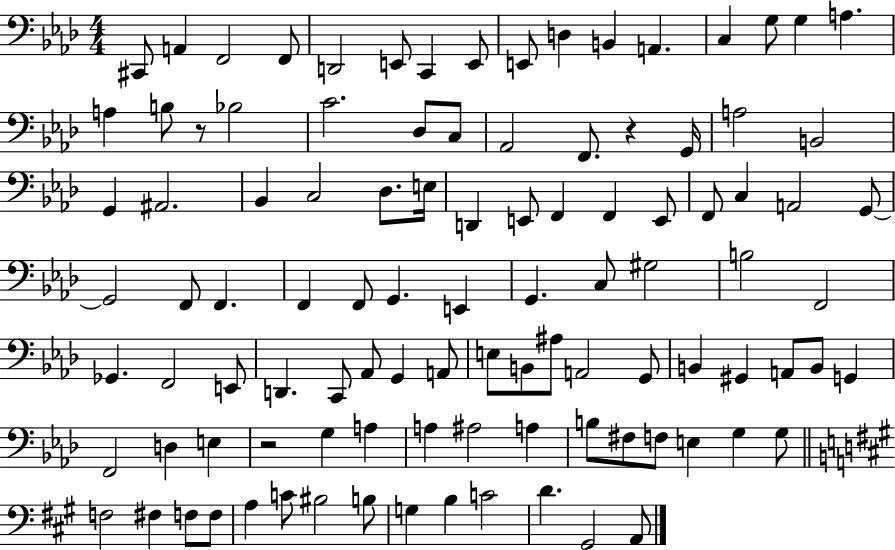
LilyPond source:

{
  \clef bass
  \numericTimeSignature
  \time 4/4
  \key aes \major
  cis,8 a,4 f,2 f,8 | d,2 e,8 c,4 e,8 | e,8 d4 b,4 a,4. | c4 g8 g4 a4. | \break a4 b8 r8 bes2 | c'2. des8 c8 | aes,2 f,8. r4 g,16 | a2 b,2 | \break g,4 ais,2. | bes,4 c2 des8. e16 | d,4 e,8 f,4 f,4 e,8 | f,8 c4 a,2 g,8~ | \break g,2 f,8 f,4. | f,4 f,8 g,4. e,4 | g,4. c8 gis2 | b2 f,2 | \break ges,4. f,2 e,8 | d,4. c,8 aes,8 g,4 a,8 | e8 b,8 ais8 a,2 g,8 | b,4 gis,4 a,8 b,8 g,4 | \break f,2 d4 e4 | r2 g4 a4 | a4 ais2 a4 | b8 fis8 f8 e4 g4 g8 | \break \bar "||" \break \key a \major f2 fis4 f8 f8 | a4 c'8 bis2 b8 | g4 b4 c'2 | d'4. gis,2 a,8 | \break \bar "|."
}